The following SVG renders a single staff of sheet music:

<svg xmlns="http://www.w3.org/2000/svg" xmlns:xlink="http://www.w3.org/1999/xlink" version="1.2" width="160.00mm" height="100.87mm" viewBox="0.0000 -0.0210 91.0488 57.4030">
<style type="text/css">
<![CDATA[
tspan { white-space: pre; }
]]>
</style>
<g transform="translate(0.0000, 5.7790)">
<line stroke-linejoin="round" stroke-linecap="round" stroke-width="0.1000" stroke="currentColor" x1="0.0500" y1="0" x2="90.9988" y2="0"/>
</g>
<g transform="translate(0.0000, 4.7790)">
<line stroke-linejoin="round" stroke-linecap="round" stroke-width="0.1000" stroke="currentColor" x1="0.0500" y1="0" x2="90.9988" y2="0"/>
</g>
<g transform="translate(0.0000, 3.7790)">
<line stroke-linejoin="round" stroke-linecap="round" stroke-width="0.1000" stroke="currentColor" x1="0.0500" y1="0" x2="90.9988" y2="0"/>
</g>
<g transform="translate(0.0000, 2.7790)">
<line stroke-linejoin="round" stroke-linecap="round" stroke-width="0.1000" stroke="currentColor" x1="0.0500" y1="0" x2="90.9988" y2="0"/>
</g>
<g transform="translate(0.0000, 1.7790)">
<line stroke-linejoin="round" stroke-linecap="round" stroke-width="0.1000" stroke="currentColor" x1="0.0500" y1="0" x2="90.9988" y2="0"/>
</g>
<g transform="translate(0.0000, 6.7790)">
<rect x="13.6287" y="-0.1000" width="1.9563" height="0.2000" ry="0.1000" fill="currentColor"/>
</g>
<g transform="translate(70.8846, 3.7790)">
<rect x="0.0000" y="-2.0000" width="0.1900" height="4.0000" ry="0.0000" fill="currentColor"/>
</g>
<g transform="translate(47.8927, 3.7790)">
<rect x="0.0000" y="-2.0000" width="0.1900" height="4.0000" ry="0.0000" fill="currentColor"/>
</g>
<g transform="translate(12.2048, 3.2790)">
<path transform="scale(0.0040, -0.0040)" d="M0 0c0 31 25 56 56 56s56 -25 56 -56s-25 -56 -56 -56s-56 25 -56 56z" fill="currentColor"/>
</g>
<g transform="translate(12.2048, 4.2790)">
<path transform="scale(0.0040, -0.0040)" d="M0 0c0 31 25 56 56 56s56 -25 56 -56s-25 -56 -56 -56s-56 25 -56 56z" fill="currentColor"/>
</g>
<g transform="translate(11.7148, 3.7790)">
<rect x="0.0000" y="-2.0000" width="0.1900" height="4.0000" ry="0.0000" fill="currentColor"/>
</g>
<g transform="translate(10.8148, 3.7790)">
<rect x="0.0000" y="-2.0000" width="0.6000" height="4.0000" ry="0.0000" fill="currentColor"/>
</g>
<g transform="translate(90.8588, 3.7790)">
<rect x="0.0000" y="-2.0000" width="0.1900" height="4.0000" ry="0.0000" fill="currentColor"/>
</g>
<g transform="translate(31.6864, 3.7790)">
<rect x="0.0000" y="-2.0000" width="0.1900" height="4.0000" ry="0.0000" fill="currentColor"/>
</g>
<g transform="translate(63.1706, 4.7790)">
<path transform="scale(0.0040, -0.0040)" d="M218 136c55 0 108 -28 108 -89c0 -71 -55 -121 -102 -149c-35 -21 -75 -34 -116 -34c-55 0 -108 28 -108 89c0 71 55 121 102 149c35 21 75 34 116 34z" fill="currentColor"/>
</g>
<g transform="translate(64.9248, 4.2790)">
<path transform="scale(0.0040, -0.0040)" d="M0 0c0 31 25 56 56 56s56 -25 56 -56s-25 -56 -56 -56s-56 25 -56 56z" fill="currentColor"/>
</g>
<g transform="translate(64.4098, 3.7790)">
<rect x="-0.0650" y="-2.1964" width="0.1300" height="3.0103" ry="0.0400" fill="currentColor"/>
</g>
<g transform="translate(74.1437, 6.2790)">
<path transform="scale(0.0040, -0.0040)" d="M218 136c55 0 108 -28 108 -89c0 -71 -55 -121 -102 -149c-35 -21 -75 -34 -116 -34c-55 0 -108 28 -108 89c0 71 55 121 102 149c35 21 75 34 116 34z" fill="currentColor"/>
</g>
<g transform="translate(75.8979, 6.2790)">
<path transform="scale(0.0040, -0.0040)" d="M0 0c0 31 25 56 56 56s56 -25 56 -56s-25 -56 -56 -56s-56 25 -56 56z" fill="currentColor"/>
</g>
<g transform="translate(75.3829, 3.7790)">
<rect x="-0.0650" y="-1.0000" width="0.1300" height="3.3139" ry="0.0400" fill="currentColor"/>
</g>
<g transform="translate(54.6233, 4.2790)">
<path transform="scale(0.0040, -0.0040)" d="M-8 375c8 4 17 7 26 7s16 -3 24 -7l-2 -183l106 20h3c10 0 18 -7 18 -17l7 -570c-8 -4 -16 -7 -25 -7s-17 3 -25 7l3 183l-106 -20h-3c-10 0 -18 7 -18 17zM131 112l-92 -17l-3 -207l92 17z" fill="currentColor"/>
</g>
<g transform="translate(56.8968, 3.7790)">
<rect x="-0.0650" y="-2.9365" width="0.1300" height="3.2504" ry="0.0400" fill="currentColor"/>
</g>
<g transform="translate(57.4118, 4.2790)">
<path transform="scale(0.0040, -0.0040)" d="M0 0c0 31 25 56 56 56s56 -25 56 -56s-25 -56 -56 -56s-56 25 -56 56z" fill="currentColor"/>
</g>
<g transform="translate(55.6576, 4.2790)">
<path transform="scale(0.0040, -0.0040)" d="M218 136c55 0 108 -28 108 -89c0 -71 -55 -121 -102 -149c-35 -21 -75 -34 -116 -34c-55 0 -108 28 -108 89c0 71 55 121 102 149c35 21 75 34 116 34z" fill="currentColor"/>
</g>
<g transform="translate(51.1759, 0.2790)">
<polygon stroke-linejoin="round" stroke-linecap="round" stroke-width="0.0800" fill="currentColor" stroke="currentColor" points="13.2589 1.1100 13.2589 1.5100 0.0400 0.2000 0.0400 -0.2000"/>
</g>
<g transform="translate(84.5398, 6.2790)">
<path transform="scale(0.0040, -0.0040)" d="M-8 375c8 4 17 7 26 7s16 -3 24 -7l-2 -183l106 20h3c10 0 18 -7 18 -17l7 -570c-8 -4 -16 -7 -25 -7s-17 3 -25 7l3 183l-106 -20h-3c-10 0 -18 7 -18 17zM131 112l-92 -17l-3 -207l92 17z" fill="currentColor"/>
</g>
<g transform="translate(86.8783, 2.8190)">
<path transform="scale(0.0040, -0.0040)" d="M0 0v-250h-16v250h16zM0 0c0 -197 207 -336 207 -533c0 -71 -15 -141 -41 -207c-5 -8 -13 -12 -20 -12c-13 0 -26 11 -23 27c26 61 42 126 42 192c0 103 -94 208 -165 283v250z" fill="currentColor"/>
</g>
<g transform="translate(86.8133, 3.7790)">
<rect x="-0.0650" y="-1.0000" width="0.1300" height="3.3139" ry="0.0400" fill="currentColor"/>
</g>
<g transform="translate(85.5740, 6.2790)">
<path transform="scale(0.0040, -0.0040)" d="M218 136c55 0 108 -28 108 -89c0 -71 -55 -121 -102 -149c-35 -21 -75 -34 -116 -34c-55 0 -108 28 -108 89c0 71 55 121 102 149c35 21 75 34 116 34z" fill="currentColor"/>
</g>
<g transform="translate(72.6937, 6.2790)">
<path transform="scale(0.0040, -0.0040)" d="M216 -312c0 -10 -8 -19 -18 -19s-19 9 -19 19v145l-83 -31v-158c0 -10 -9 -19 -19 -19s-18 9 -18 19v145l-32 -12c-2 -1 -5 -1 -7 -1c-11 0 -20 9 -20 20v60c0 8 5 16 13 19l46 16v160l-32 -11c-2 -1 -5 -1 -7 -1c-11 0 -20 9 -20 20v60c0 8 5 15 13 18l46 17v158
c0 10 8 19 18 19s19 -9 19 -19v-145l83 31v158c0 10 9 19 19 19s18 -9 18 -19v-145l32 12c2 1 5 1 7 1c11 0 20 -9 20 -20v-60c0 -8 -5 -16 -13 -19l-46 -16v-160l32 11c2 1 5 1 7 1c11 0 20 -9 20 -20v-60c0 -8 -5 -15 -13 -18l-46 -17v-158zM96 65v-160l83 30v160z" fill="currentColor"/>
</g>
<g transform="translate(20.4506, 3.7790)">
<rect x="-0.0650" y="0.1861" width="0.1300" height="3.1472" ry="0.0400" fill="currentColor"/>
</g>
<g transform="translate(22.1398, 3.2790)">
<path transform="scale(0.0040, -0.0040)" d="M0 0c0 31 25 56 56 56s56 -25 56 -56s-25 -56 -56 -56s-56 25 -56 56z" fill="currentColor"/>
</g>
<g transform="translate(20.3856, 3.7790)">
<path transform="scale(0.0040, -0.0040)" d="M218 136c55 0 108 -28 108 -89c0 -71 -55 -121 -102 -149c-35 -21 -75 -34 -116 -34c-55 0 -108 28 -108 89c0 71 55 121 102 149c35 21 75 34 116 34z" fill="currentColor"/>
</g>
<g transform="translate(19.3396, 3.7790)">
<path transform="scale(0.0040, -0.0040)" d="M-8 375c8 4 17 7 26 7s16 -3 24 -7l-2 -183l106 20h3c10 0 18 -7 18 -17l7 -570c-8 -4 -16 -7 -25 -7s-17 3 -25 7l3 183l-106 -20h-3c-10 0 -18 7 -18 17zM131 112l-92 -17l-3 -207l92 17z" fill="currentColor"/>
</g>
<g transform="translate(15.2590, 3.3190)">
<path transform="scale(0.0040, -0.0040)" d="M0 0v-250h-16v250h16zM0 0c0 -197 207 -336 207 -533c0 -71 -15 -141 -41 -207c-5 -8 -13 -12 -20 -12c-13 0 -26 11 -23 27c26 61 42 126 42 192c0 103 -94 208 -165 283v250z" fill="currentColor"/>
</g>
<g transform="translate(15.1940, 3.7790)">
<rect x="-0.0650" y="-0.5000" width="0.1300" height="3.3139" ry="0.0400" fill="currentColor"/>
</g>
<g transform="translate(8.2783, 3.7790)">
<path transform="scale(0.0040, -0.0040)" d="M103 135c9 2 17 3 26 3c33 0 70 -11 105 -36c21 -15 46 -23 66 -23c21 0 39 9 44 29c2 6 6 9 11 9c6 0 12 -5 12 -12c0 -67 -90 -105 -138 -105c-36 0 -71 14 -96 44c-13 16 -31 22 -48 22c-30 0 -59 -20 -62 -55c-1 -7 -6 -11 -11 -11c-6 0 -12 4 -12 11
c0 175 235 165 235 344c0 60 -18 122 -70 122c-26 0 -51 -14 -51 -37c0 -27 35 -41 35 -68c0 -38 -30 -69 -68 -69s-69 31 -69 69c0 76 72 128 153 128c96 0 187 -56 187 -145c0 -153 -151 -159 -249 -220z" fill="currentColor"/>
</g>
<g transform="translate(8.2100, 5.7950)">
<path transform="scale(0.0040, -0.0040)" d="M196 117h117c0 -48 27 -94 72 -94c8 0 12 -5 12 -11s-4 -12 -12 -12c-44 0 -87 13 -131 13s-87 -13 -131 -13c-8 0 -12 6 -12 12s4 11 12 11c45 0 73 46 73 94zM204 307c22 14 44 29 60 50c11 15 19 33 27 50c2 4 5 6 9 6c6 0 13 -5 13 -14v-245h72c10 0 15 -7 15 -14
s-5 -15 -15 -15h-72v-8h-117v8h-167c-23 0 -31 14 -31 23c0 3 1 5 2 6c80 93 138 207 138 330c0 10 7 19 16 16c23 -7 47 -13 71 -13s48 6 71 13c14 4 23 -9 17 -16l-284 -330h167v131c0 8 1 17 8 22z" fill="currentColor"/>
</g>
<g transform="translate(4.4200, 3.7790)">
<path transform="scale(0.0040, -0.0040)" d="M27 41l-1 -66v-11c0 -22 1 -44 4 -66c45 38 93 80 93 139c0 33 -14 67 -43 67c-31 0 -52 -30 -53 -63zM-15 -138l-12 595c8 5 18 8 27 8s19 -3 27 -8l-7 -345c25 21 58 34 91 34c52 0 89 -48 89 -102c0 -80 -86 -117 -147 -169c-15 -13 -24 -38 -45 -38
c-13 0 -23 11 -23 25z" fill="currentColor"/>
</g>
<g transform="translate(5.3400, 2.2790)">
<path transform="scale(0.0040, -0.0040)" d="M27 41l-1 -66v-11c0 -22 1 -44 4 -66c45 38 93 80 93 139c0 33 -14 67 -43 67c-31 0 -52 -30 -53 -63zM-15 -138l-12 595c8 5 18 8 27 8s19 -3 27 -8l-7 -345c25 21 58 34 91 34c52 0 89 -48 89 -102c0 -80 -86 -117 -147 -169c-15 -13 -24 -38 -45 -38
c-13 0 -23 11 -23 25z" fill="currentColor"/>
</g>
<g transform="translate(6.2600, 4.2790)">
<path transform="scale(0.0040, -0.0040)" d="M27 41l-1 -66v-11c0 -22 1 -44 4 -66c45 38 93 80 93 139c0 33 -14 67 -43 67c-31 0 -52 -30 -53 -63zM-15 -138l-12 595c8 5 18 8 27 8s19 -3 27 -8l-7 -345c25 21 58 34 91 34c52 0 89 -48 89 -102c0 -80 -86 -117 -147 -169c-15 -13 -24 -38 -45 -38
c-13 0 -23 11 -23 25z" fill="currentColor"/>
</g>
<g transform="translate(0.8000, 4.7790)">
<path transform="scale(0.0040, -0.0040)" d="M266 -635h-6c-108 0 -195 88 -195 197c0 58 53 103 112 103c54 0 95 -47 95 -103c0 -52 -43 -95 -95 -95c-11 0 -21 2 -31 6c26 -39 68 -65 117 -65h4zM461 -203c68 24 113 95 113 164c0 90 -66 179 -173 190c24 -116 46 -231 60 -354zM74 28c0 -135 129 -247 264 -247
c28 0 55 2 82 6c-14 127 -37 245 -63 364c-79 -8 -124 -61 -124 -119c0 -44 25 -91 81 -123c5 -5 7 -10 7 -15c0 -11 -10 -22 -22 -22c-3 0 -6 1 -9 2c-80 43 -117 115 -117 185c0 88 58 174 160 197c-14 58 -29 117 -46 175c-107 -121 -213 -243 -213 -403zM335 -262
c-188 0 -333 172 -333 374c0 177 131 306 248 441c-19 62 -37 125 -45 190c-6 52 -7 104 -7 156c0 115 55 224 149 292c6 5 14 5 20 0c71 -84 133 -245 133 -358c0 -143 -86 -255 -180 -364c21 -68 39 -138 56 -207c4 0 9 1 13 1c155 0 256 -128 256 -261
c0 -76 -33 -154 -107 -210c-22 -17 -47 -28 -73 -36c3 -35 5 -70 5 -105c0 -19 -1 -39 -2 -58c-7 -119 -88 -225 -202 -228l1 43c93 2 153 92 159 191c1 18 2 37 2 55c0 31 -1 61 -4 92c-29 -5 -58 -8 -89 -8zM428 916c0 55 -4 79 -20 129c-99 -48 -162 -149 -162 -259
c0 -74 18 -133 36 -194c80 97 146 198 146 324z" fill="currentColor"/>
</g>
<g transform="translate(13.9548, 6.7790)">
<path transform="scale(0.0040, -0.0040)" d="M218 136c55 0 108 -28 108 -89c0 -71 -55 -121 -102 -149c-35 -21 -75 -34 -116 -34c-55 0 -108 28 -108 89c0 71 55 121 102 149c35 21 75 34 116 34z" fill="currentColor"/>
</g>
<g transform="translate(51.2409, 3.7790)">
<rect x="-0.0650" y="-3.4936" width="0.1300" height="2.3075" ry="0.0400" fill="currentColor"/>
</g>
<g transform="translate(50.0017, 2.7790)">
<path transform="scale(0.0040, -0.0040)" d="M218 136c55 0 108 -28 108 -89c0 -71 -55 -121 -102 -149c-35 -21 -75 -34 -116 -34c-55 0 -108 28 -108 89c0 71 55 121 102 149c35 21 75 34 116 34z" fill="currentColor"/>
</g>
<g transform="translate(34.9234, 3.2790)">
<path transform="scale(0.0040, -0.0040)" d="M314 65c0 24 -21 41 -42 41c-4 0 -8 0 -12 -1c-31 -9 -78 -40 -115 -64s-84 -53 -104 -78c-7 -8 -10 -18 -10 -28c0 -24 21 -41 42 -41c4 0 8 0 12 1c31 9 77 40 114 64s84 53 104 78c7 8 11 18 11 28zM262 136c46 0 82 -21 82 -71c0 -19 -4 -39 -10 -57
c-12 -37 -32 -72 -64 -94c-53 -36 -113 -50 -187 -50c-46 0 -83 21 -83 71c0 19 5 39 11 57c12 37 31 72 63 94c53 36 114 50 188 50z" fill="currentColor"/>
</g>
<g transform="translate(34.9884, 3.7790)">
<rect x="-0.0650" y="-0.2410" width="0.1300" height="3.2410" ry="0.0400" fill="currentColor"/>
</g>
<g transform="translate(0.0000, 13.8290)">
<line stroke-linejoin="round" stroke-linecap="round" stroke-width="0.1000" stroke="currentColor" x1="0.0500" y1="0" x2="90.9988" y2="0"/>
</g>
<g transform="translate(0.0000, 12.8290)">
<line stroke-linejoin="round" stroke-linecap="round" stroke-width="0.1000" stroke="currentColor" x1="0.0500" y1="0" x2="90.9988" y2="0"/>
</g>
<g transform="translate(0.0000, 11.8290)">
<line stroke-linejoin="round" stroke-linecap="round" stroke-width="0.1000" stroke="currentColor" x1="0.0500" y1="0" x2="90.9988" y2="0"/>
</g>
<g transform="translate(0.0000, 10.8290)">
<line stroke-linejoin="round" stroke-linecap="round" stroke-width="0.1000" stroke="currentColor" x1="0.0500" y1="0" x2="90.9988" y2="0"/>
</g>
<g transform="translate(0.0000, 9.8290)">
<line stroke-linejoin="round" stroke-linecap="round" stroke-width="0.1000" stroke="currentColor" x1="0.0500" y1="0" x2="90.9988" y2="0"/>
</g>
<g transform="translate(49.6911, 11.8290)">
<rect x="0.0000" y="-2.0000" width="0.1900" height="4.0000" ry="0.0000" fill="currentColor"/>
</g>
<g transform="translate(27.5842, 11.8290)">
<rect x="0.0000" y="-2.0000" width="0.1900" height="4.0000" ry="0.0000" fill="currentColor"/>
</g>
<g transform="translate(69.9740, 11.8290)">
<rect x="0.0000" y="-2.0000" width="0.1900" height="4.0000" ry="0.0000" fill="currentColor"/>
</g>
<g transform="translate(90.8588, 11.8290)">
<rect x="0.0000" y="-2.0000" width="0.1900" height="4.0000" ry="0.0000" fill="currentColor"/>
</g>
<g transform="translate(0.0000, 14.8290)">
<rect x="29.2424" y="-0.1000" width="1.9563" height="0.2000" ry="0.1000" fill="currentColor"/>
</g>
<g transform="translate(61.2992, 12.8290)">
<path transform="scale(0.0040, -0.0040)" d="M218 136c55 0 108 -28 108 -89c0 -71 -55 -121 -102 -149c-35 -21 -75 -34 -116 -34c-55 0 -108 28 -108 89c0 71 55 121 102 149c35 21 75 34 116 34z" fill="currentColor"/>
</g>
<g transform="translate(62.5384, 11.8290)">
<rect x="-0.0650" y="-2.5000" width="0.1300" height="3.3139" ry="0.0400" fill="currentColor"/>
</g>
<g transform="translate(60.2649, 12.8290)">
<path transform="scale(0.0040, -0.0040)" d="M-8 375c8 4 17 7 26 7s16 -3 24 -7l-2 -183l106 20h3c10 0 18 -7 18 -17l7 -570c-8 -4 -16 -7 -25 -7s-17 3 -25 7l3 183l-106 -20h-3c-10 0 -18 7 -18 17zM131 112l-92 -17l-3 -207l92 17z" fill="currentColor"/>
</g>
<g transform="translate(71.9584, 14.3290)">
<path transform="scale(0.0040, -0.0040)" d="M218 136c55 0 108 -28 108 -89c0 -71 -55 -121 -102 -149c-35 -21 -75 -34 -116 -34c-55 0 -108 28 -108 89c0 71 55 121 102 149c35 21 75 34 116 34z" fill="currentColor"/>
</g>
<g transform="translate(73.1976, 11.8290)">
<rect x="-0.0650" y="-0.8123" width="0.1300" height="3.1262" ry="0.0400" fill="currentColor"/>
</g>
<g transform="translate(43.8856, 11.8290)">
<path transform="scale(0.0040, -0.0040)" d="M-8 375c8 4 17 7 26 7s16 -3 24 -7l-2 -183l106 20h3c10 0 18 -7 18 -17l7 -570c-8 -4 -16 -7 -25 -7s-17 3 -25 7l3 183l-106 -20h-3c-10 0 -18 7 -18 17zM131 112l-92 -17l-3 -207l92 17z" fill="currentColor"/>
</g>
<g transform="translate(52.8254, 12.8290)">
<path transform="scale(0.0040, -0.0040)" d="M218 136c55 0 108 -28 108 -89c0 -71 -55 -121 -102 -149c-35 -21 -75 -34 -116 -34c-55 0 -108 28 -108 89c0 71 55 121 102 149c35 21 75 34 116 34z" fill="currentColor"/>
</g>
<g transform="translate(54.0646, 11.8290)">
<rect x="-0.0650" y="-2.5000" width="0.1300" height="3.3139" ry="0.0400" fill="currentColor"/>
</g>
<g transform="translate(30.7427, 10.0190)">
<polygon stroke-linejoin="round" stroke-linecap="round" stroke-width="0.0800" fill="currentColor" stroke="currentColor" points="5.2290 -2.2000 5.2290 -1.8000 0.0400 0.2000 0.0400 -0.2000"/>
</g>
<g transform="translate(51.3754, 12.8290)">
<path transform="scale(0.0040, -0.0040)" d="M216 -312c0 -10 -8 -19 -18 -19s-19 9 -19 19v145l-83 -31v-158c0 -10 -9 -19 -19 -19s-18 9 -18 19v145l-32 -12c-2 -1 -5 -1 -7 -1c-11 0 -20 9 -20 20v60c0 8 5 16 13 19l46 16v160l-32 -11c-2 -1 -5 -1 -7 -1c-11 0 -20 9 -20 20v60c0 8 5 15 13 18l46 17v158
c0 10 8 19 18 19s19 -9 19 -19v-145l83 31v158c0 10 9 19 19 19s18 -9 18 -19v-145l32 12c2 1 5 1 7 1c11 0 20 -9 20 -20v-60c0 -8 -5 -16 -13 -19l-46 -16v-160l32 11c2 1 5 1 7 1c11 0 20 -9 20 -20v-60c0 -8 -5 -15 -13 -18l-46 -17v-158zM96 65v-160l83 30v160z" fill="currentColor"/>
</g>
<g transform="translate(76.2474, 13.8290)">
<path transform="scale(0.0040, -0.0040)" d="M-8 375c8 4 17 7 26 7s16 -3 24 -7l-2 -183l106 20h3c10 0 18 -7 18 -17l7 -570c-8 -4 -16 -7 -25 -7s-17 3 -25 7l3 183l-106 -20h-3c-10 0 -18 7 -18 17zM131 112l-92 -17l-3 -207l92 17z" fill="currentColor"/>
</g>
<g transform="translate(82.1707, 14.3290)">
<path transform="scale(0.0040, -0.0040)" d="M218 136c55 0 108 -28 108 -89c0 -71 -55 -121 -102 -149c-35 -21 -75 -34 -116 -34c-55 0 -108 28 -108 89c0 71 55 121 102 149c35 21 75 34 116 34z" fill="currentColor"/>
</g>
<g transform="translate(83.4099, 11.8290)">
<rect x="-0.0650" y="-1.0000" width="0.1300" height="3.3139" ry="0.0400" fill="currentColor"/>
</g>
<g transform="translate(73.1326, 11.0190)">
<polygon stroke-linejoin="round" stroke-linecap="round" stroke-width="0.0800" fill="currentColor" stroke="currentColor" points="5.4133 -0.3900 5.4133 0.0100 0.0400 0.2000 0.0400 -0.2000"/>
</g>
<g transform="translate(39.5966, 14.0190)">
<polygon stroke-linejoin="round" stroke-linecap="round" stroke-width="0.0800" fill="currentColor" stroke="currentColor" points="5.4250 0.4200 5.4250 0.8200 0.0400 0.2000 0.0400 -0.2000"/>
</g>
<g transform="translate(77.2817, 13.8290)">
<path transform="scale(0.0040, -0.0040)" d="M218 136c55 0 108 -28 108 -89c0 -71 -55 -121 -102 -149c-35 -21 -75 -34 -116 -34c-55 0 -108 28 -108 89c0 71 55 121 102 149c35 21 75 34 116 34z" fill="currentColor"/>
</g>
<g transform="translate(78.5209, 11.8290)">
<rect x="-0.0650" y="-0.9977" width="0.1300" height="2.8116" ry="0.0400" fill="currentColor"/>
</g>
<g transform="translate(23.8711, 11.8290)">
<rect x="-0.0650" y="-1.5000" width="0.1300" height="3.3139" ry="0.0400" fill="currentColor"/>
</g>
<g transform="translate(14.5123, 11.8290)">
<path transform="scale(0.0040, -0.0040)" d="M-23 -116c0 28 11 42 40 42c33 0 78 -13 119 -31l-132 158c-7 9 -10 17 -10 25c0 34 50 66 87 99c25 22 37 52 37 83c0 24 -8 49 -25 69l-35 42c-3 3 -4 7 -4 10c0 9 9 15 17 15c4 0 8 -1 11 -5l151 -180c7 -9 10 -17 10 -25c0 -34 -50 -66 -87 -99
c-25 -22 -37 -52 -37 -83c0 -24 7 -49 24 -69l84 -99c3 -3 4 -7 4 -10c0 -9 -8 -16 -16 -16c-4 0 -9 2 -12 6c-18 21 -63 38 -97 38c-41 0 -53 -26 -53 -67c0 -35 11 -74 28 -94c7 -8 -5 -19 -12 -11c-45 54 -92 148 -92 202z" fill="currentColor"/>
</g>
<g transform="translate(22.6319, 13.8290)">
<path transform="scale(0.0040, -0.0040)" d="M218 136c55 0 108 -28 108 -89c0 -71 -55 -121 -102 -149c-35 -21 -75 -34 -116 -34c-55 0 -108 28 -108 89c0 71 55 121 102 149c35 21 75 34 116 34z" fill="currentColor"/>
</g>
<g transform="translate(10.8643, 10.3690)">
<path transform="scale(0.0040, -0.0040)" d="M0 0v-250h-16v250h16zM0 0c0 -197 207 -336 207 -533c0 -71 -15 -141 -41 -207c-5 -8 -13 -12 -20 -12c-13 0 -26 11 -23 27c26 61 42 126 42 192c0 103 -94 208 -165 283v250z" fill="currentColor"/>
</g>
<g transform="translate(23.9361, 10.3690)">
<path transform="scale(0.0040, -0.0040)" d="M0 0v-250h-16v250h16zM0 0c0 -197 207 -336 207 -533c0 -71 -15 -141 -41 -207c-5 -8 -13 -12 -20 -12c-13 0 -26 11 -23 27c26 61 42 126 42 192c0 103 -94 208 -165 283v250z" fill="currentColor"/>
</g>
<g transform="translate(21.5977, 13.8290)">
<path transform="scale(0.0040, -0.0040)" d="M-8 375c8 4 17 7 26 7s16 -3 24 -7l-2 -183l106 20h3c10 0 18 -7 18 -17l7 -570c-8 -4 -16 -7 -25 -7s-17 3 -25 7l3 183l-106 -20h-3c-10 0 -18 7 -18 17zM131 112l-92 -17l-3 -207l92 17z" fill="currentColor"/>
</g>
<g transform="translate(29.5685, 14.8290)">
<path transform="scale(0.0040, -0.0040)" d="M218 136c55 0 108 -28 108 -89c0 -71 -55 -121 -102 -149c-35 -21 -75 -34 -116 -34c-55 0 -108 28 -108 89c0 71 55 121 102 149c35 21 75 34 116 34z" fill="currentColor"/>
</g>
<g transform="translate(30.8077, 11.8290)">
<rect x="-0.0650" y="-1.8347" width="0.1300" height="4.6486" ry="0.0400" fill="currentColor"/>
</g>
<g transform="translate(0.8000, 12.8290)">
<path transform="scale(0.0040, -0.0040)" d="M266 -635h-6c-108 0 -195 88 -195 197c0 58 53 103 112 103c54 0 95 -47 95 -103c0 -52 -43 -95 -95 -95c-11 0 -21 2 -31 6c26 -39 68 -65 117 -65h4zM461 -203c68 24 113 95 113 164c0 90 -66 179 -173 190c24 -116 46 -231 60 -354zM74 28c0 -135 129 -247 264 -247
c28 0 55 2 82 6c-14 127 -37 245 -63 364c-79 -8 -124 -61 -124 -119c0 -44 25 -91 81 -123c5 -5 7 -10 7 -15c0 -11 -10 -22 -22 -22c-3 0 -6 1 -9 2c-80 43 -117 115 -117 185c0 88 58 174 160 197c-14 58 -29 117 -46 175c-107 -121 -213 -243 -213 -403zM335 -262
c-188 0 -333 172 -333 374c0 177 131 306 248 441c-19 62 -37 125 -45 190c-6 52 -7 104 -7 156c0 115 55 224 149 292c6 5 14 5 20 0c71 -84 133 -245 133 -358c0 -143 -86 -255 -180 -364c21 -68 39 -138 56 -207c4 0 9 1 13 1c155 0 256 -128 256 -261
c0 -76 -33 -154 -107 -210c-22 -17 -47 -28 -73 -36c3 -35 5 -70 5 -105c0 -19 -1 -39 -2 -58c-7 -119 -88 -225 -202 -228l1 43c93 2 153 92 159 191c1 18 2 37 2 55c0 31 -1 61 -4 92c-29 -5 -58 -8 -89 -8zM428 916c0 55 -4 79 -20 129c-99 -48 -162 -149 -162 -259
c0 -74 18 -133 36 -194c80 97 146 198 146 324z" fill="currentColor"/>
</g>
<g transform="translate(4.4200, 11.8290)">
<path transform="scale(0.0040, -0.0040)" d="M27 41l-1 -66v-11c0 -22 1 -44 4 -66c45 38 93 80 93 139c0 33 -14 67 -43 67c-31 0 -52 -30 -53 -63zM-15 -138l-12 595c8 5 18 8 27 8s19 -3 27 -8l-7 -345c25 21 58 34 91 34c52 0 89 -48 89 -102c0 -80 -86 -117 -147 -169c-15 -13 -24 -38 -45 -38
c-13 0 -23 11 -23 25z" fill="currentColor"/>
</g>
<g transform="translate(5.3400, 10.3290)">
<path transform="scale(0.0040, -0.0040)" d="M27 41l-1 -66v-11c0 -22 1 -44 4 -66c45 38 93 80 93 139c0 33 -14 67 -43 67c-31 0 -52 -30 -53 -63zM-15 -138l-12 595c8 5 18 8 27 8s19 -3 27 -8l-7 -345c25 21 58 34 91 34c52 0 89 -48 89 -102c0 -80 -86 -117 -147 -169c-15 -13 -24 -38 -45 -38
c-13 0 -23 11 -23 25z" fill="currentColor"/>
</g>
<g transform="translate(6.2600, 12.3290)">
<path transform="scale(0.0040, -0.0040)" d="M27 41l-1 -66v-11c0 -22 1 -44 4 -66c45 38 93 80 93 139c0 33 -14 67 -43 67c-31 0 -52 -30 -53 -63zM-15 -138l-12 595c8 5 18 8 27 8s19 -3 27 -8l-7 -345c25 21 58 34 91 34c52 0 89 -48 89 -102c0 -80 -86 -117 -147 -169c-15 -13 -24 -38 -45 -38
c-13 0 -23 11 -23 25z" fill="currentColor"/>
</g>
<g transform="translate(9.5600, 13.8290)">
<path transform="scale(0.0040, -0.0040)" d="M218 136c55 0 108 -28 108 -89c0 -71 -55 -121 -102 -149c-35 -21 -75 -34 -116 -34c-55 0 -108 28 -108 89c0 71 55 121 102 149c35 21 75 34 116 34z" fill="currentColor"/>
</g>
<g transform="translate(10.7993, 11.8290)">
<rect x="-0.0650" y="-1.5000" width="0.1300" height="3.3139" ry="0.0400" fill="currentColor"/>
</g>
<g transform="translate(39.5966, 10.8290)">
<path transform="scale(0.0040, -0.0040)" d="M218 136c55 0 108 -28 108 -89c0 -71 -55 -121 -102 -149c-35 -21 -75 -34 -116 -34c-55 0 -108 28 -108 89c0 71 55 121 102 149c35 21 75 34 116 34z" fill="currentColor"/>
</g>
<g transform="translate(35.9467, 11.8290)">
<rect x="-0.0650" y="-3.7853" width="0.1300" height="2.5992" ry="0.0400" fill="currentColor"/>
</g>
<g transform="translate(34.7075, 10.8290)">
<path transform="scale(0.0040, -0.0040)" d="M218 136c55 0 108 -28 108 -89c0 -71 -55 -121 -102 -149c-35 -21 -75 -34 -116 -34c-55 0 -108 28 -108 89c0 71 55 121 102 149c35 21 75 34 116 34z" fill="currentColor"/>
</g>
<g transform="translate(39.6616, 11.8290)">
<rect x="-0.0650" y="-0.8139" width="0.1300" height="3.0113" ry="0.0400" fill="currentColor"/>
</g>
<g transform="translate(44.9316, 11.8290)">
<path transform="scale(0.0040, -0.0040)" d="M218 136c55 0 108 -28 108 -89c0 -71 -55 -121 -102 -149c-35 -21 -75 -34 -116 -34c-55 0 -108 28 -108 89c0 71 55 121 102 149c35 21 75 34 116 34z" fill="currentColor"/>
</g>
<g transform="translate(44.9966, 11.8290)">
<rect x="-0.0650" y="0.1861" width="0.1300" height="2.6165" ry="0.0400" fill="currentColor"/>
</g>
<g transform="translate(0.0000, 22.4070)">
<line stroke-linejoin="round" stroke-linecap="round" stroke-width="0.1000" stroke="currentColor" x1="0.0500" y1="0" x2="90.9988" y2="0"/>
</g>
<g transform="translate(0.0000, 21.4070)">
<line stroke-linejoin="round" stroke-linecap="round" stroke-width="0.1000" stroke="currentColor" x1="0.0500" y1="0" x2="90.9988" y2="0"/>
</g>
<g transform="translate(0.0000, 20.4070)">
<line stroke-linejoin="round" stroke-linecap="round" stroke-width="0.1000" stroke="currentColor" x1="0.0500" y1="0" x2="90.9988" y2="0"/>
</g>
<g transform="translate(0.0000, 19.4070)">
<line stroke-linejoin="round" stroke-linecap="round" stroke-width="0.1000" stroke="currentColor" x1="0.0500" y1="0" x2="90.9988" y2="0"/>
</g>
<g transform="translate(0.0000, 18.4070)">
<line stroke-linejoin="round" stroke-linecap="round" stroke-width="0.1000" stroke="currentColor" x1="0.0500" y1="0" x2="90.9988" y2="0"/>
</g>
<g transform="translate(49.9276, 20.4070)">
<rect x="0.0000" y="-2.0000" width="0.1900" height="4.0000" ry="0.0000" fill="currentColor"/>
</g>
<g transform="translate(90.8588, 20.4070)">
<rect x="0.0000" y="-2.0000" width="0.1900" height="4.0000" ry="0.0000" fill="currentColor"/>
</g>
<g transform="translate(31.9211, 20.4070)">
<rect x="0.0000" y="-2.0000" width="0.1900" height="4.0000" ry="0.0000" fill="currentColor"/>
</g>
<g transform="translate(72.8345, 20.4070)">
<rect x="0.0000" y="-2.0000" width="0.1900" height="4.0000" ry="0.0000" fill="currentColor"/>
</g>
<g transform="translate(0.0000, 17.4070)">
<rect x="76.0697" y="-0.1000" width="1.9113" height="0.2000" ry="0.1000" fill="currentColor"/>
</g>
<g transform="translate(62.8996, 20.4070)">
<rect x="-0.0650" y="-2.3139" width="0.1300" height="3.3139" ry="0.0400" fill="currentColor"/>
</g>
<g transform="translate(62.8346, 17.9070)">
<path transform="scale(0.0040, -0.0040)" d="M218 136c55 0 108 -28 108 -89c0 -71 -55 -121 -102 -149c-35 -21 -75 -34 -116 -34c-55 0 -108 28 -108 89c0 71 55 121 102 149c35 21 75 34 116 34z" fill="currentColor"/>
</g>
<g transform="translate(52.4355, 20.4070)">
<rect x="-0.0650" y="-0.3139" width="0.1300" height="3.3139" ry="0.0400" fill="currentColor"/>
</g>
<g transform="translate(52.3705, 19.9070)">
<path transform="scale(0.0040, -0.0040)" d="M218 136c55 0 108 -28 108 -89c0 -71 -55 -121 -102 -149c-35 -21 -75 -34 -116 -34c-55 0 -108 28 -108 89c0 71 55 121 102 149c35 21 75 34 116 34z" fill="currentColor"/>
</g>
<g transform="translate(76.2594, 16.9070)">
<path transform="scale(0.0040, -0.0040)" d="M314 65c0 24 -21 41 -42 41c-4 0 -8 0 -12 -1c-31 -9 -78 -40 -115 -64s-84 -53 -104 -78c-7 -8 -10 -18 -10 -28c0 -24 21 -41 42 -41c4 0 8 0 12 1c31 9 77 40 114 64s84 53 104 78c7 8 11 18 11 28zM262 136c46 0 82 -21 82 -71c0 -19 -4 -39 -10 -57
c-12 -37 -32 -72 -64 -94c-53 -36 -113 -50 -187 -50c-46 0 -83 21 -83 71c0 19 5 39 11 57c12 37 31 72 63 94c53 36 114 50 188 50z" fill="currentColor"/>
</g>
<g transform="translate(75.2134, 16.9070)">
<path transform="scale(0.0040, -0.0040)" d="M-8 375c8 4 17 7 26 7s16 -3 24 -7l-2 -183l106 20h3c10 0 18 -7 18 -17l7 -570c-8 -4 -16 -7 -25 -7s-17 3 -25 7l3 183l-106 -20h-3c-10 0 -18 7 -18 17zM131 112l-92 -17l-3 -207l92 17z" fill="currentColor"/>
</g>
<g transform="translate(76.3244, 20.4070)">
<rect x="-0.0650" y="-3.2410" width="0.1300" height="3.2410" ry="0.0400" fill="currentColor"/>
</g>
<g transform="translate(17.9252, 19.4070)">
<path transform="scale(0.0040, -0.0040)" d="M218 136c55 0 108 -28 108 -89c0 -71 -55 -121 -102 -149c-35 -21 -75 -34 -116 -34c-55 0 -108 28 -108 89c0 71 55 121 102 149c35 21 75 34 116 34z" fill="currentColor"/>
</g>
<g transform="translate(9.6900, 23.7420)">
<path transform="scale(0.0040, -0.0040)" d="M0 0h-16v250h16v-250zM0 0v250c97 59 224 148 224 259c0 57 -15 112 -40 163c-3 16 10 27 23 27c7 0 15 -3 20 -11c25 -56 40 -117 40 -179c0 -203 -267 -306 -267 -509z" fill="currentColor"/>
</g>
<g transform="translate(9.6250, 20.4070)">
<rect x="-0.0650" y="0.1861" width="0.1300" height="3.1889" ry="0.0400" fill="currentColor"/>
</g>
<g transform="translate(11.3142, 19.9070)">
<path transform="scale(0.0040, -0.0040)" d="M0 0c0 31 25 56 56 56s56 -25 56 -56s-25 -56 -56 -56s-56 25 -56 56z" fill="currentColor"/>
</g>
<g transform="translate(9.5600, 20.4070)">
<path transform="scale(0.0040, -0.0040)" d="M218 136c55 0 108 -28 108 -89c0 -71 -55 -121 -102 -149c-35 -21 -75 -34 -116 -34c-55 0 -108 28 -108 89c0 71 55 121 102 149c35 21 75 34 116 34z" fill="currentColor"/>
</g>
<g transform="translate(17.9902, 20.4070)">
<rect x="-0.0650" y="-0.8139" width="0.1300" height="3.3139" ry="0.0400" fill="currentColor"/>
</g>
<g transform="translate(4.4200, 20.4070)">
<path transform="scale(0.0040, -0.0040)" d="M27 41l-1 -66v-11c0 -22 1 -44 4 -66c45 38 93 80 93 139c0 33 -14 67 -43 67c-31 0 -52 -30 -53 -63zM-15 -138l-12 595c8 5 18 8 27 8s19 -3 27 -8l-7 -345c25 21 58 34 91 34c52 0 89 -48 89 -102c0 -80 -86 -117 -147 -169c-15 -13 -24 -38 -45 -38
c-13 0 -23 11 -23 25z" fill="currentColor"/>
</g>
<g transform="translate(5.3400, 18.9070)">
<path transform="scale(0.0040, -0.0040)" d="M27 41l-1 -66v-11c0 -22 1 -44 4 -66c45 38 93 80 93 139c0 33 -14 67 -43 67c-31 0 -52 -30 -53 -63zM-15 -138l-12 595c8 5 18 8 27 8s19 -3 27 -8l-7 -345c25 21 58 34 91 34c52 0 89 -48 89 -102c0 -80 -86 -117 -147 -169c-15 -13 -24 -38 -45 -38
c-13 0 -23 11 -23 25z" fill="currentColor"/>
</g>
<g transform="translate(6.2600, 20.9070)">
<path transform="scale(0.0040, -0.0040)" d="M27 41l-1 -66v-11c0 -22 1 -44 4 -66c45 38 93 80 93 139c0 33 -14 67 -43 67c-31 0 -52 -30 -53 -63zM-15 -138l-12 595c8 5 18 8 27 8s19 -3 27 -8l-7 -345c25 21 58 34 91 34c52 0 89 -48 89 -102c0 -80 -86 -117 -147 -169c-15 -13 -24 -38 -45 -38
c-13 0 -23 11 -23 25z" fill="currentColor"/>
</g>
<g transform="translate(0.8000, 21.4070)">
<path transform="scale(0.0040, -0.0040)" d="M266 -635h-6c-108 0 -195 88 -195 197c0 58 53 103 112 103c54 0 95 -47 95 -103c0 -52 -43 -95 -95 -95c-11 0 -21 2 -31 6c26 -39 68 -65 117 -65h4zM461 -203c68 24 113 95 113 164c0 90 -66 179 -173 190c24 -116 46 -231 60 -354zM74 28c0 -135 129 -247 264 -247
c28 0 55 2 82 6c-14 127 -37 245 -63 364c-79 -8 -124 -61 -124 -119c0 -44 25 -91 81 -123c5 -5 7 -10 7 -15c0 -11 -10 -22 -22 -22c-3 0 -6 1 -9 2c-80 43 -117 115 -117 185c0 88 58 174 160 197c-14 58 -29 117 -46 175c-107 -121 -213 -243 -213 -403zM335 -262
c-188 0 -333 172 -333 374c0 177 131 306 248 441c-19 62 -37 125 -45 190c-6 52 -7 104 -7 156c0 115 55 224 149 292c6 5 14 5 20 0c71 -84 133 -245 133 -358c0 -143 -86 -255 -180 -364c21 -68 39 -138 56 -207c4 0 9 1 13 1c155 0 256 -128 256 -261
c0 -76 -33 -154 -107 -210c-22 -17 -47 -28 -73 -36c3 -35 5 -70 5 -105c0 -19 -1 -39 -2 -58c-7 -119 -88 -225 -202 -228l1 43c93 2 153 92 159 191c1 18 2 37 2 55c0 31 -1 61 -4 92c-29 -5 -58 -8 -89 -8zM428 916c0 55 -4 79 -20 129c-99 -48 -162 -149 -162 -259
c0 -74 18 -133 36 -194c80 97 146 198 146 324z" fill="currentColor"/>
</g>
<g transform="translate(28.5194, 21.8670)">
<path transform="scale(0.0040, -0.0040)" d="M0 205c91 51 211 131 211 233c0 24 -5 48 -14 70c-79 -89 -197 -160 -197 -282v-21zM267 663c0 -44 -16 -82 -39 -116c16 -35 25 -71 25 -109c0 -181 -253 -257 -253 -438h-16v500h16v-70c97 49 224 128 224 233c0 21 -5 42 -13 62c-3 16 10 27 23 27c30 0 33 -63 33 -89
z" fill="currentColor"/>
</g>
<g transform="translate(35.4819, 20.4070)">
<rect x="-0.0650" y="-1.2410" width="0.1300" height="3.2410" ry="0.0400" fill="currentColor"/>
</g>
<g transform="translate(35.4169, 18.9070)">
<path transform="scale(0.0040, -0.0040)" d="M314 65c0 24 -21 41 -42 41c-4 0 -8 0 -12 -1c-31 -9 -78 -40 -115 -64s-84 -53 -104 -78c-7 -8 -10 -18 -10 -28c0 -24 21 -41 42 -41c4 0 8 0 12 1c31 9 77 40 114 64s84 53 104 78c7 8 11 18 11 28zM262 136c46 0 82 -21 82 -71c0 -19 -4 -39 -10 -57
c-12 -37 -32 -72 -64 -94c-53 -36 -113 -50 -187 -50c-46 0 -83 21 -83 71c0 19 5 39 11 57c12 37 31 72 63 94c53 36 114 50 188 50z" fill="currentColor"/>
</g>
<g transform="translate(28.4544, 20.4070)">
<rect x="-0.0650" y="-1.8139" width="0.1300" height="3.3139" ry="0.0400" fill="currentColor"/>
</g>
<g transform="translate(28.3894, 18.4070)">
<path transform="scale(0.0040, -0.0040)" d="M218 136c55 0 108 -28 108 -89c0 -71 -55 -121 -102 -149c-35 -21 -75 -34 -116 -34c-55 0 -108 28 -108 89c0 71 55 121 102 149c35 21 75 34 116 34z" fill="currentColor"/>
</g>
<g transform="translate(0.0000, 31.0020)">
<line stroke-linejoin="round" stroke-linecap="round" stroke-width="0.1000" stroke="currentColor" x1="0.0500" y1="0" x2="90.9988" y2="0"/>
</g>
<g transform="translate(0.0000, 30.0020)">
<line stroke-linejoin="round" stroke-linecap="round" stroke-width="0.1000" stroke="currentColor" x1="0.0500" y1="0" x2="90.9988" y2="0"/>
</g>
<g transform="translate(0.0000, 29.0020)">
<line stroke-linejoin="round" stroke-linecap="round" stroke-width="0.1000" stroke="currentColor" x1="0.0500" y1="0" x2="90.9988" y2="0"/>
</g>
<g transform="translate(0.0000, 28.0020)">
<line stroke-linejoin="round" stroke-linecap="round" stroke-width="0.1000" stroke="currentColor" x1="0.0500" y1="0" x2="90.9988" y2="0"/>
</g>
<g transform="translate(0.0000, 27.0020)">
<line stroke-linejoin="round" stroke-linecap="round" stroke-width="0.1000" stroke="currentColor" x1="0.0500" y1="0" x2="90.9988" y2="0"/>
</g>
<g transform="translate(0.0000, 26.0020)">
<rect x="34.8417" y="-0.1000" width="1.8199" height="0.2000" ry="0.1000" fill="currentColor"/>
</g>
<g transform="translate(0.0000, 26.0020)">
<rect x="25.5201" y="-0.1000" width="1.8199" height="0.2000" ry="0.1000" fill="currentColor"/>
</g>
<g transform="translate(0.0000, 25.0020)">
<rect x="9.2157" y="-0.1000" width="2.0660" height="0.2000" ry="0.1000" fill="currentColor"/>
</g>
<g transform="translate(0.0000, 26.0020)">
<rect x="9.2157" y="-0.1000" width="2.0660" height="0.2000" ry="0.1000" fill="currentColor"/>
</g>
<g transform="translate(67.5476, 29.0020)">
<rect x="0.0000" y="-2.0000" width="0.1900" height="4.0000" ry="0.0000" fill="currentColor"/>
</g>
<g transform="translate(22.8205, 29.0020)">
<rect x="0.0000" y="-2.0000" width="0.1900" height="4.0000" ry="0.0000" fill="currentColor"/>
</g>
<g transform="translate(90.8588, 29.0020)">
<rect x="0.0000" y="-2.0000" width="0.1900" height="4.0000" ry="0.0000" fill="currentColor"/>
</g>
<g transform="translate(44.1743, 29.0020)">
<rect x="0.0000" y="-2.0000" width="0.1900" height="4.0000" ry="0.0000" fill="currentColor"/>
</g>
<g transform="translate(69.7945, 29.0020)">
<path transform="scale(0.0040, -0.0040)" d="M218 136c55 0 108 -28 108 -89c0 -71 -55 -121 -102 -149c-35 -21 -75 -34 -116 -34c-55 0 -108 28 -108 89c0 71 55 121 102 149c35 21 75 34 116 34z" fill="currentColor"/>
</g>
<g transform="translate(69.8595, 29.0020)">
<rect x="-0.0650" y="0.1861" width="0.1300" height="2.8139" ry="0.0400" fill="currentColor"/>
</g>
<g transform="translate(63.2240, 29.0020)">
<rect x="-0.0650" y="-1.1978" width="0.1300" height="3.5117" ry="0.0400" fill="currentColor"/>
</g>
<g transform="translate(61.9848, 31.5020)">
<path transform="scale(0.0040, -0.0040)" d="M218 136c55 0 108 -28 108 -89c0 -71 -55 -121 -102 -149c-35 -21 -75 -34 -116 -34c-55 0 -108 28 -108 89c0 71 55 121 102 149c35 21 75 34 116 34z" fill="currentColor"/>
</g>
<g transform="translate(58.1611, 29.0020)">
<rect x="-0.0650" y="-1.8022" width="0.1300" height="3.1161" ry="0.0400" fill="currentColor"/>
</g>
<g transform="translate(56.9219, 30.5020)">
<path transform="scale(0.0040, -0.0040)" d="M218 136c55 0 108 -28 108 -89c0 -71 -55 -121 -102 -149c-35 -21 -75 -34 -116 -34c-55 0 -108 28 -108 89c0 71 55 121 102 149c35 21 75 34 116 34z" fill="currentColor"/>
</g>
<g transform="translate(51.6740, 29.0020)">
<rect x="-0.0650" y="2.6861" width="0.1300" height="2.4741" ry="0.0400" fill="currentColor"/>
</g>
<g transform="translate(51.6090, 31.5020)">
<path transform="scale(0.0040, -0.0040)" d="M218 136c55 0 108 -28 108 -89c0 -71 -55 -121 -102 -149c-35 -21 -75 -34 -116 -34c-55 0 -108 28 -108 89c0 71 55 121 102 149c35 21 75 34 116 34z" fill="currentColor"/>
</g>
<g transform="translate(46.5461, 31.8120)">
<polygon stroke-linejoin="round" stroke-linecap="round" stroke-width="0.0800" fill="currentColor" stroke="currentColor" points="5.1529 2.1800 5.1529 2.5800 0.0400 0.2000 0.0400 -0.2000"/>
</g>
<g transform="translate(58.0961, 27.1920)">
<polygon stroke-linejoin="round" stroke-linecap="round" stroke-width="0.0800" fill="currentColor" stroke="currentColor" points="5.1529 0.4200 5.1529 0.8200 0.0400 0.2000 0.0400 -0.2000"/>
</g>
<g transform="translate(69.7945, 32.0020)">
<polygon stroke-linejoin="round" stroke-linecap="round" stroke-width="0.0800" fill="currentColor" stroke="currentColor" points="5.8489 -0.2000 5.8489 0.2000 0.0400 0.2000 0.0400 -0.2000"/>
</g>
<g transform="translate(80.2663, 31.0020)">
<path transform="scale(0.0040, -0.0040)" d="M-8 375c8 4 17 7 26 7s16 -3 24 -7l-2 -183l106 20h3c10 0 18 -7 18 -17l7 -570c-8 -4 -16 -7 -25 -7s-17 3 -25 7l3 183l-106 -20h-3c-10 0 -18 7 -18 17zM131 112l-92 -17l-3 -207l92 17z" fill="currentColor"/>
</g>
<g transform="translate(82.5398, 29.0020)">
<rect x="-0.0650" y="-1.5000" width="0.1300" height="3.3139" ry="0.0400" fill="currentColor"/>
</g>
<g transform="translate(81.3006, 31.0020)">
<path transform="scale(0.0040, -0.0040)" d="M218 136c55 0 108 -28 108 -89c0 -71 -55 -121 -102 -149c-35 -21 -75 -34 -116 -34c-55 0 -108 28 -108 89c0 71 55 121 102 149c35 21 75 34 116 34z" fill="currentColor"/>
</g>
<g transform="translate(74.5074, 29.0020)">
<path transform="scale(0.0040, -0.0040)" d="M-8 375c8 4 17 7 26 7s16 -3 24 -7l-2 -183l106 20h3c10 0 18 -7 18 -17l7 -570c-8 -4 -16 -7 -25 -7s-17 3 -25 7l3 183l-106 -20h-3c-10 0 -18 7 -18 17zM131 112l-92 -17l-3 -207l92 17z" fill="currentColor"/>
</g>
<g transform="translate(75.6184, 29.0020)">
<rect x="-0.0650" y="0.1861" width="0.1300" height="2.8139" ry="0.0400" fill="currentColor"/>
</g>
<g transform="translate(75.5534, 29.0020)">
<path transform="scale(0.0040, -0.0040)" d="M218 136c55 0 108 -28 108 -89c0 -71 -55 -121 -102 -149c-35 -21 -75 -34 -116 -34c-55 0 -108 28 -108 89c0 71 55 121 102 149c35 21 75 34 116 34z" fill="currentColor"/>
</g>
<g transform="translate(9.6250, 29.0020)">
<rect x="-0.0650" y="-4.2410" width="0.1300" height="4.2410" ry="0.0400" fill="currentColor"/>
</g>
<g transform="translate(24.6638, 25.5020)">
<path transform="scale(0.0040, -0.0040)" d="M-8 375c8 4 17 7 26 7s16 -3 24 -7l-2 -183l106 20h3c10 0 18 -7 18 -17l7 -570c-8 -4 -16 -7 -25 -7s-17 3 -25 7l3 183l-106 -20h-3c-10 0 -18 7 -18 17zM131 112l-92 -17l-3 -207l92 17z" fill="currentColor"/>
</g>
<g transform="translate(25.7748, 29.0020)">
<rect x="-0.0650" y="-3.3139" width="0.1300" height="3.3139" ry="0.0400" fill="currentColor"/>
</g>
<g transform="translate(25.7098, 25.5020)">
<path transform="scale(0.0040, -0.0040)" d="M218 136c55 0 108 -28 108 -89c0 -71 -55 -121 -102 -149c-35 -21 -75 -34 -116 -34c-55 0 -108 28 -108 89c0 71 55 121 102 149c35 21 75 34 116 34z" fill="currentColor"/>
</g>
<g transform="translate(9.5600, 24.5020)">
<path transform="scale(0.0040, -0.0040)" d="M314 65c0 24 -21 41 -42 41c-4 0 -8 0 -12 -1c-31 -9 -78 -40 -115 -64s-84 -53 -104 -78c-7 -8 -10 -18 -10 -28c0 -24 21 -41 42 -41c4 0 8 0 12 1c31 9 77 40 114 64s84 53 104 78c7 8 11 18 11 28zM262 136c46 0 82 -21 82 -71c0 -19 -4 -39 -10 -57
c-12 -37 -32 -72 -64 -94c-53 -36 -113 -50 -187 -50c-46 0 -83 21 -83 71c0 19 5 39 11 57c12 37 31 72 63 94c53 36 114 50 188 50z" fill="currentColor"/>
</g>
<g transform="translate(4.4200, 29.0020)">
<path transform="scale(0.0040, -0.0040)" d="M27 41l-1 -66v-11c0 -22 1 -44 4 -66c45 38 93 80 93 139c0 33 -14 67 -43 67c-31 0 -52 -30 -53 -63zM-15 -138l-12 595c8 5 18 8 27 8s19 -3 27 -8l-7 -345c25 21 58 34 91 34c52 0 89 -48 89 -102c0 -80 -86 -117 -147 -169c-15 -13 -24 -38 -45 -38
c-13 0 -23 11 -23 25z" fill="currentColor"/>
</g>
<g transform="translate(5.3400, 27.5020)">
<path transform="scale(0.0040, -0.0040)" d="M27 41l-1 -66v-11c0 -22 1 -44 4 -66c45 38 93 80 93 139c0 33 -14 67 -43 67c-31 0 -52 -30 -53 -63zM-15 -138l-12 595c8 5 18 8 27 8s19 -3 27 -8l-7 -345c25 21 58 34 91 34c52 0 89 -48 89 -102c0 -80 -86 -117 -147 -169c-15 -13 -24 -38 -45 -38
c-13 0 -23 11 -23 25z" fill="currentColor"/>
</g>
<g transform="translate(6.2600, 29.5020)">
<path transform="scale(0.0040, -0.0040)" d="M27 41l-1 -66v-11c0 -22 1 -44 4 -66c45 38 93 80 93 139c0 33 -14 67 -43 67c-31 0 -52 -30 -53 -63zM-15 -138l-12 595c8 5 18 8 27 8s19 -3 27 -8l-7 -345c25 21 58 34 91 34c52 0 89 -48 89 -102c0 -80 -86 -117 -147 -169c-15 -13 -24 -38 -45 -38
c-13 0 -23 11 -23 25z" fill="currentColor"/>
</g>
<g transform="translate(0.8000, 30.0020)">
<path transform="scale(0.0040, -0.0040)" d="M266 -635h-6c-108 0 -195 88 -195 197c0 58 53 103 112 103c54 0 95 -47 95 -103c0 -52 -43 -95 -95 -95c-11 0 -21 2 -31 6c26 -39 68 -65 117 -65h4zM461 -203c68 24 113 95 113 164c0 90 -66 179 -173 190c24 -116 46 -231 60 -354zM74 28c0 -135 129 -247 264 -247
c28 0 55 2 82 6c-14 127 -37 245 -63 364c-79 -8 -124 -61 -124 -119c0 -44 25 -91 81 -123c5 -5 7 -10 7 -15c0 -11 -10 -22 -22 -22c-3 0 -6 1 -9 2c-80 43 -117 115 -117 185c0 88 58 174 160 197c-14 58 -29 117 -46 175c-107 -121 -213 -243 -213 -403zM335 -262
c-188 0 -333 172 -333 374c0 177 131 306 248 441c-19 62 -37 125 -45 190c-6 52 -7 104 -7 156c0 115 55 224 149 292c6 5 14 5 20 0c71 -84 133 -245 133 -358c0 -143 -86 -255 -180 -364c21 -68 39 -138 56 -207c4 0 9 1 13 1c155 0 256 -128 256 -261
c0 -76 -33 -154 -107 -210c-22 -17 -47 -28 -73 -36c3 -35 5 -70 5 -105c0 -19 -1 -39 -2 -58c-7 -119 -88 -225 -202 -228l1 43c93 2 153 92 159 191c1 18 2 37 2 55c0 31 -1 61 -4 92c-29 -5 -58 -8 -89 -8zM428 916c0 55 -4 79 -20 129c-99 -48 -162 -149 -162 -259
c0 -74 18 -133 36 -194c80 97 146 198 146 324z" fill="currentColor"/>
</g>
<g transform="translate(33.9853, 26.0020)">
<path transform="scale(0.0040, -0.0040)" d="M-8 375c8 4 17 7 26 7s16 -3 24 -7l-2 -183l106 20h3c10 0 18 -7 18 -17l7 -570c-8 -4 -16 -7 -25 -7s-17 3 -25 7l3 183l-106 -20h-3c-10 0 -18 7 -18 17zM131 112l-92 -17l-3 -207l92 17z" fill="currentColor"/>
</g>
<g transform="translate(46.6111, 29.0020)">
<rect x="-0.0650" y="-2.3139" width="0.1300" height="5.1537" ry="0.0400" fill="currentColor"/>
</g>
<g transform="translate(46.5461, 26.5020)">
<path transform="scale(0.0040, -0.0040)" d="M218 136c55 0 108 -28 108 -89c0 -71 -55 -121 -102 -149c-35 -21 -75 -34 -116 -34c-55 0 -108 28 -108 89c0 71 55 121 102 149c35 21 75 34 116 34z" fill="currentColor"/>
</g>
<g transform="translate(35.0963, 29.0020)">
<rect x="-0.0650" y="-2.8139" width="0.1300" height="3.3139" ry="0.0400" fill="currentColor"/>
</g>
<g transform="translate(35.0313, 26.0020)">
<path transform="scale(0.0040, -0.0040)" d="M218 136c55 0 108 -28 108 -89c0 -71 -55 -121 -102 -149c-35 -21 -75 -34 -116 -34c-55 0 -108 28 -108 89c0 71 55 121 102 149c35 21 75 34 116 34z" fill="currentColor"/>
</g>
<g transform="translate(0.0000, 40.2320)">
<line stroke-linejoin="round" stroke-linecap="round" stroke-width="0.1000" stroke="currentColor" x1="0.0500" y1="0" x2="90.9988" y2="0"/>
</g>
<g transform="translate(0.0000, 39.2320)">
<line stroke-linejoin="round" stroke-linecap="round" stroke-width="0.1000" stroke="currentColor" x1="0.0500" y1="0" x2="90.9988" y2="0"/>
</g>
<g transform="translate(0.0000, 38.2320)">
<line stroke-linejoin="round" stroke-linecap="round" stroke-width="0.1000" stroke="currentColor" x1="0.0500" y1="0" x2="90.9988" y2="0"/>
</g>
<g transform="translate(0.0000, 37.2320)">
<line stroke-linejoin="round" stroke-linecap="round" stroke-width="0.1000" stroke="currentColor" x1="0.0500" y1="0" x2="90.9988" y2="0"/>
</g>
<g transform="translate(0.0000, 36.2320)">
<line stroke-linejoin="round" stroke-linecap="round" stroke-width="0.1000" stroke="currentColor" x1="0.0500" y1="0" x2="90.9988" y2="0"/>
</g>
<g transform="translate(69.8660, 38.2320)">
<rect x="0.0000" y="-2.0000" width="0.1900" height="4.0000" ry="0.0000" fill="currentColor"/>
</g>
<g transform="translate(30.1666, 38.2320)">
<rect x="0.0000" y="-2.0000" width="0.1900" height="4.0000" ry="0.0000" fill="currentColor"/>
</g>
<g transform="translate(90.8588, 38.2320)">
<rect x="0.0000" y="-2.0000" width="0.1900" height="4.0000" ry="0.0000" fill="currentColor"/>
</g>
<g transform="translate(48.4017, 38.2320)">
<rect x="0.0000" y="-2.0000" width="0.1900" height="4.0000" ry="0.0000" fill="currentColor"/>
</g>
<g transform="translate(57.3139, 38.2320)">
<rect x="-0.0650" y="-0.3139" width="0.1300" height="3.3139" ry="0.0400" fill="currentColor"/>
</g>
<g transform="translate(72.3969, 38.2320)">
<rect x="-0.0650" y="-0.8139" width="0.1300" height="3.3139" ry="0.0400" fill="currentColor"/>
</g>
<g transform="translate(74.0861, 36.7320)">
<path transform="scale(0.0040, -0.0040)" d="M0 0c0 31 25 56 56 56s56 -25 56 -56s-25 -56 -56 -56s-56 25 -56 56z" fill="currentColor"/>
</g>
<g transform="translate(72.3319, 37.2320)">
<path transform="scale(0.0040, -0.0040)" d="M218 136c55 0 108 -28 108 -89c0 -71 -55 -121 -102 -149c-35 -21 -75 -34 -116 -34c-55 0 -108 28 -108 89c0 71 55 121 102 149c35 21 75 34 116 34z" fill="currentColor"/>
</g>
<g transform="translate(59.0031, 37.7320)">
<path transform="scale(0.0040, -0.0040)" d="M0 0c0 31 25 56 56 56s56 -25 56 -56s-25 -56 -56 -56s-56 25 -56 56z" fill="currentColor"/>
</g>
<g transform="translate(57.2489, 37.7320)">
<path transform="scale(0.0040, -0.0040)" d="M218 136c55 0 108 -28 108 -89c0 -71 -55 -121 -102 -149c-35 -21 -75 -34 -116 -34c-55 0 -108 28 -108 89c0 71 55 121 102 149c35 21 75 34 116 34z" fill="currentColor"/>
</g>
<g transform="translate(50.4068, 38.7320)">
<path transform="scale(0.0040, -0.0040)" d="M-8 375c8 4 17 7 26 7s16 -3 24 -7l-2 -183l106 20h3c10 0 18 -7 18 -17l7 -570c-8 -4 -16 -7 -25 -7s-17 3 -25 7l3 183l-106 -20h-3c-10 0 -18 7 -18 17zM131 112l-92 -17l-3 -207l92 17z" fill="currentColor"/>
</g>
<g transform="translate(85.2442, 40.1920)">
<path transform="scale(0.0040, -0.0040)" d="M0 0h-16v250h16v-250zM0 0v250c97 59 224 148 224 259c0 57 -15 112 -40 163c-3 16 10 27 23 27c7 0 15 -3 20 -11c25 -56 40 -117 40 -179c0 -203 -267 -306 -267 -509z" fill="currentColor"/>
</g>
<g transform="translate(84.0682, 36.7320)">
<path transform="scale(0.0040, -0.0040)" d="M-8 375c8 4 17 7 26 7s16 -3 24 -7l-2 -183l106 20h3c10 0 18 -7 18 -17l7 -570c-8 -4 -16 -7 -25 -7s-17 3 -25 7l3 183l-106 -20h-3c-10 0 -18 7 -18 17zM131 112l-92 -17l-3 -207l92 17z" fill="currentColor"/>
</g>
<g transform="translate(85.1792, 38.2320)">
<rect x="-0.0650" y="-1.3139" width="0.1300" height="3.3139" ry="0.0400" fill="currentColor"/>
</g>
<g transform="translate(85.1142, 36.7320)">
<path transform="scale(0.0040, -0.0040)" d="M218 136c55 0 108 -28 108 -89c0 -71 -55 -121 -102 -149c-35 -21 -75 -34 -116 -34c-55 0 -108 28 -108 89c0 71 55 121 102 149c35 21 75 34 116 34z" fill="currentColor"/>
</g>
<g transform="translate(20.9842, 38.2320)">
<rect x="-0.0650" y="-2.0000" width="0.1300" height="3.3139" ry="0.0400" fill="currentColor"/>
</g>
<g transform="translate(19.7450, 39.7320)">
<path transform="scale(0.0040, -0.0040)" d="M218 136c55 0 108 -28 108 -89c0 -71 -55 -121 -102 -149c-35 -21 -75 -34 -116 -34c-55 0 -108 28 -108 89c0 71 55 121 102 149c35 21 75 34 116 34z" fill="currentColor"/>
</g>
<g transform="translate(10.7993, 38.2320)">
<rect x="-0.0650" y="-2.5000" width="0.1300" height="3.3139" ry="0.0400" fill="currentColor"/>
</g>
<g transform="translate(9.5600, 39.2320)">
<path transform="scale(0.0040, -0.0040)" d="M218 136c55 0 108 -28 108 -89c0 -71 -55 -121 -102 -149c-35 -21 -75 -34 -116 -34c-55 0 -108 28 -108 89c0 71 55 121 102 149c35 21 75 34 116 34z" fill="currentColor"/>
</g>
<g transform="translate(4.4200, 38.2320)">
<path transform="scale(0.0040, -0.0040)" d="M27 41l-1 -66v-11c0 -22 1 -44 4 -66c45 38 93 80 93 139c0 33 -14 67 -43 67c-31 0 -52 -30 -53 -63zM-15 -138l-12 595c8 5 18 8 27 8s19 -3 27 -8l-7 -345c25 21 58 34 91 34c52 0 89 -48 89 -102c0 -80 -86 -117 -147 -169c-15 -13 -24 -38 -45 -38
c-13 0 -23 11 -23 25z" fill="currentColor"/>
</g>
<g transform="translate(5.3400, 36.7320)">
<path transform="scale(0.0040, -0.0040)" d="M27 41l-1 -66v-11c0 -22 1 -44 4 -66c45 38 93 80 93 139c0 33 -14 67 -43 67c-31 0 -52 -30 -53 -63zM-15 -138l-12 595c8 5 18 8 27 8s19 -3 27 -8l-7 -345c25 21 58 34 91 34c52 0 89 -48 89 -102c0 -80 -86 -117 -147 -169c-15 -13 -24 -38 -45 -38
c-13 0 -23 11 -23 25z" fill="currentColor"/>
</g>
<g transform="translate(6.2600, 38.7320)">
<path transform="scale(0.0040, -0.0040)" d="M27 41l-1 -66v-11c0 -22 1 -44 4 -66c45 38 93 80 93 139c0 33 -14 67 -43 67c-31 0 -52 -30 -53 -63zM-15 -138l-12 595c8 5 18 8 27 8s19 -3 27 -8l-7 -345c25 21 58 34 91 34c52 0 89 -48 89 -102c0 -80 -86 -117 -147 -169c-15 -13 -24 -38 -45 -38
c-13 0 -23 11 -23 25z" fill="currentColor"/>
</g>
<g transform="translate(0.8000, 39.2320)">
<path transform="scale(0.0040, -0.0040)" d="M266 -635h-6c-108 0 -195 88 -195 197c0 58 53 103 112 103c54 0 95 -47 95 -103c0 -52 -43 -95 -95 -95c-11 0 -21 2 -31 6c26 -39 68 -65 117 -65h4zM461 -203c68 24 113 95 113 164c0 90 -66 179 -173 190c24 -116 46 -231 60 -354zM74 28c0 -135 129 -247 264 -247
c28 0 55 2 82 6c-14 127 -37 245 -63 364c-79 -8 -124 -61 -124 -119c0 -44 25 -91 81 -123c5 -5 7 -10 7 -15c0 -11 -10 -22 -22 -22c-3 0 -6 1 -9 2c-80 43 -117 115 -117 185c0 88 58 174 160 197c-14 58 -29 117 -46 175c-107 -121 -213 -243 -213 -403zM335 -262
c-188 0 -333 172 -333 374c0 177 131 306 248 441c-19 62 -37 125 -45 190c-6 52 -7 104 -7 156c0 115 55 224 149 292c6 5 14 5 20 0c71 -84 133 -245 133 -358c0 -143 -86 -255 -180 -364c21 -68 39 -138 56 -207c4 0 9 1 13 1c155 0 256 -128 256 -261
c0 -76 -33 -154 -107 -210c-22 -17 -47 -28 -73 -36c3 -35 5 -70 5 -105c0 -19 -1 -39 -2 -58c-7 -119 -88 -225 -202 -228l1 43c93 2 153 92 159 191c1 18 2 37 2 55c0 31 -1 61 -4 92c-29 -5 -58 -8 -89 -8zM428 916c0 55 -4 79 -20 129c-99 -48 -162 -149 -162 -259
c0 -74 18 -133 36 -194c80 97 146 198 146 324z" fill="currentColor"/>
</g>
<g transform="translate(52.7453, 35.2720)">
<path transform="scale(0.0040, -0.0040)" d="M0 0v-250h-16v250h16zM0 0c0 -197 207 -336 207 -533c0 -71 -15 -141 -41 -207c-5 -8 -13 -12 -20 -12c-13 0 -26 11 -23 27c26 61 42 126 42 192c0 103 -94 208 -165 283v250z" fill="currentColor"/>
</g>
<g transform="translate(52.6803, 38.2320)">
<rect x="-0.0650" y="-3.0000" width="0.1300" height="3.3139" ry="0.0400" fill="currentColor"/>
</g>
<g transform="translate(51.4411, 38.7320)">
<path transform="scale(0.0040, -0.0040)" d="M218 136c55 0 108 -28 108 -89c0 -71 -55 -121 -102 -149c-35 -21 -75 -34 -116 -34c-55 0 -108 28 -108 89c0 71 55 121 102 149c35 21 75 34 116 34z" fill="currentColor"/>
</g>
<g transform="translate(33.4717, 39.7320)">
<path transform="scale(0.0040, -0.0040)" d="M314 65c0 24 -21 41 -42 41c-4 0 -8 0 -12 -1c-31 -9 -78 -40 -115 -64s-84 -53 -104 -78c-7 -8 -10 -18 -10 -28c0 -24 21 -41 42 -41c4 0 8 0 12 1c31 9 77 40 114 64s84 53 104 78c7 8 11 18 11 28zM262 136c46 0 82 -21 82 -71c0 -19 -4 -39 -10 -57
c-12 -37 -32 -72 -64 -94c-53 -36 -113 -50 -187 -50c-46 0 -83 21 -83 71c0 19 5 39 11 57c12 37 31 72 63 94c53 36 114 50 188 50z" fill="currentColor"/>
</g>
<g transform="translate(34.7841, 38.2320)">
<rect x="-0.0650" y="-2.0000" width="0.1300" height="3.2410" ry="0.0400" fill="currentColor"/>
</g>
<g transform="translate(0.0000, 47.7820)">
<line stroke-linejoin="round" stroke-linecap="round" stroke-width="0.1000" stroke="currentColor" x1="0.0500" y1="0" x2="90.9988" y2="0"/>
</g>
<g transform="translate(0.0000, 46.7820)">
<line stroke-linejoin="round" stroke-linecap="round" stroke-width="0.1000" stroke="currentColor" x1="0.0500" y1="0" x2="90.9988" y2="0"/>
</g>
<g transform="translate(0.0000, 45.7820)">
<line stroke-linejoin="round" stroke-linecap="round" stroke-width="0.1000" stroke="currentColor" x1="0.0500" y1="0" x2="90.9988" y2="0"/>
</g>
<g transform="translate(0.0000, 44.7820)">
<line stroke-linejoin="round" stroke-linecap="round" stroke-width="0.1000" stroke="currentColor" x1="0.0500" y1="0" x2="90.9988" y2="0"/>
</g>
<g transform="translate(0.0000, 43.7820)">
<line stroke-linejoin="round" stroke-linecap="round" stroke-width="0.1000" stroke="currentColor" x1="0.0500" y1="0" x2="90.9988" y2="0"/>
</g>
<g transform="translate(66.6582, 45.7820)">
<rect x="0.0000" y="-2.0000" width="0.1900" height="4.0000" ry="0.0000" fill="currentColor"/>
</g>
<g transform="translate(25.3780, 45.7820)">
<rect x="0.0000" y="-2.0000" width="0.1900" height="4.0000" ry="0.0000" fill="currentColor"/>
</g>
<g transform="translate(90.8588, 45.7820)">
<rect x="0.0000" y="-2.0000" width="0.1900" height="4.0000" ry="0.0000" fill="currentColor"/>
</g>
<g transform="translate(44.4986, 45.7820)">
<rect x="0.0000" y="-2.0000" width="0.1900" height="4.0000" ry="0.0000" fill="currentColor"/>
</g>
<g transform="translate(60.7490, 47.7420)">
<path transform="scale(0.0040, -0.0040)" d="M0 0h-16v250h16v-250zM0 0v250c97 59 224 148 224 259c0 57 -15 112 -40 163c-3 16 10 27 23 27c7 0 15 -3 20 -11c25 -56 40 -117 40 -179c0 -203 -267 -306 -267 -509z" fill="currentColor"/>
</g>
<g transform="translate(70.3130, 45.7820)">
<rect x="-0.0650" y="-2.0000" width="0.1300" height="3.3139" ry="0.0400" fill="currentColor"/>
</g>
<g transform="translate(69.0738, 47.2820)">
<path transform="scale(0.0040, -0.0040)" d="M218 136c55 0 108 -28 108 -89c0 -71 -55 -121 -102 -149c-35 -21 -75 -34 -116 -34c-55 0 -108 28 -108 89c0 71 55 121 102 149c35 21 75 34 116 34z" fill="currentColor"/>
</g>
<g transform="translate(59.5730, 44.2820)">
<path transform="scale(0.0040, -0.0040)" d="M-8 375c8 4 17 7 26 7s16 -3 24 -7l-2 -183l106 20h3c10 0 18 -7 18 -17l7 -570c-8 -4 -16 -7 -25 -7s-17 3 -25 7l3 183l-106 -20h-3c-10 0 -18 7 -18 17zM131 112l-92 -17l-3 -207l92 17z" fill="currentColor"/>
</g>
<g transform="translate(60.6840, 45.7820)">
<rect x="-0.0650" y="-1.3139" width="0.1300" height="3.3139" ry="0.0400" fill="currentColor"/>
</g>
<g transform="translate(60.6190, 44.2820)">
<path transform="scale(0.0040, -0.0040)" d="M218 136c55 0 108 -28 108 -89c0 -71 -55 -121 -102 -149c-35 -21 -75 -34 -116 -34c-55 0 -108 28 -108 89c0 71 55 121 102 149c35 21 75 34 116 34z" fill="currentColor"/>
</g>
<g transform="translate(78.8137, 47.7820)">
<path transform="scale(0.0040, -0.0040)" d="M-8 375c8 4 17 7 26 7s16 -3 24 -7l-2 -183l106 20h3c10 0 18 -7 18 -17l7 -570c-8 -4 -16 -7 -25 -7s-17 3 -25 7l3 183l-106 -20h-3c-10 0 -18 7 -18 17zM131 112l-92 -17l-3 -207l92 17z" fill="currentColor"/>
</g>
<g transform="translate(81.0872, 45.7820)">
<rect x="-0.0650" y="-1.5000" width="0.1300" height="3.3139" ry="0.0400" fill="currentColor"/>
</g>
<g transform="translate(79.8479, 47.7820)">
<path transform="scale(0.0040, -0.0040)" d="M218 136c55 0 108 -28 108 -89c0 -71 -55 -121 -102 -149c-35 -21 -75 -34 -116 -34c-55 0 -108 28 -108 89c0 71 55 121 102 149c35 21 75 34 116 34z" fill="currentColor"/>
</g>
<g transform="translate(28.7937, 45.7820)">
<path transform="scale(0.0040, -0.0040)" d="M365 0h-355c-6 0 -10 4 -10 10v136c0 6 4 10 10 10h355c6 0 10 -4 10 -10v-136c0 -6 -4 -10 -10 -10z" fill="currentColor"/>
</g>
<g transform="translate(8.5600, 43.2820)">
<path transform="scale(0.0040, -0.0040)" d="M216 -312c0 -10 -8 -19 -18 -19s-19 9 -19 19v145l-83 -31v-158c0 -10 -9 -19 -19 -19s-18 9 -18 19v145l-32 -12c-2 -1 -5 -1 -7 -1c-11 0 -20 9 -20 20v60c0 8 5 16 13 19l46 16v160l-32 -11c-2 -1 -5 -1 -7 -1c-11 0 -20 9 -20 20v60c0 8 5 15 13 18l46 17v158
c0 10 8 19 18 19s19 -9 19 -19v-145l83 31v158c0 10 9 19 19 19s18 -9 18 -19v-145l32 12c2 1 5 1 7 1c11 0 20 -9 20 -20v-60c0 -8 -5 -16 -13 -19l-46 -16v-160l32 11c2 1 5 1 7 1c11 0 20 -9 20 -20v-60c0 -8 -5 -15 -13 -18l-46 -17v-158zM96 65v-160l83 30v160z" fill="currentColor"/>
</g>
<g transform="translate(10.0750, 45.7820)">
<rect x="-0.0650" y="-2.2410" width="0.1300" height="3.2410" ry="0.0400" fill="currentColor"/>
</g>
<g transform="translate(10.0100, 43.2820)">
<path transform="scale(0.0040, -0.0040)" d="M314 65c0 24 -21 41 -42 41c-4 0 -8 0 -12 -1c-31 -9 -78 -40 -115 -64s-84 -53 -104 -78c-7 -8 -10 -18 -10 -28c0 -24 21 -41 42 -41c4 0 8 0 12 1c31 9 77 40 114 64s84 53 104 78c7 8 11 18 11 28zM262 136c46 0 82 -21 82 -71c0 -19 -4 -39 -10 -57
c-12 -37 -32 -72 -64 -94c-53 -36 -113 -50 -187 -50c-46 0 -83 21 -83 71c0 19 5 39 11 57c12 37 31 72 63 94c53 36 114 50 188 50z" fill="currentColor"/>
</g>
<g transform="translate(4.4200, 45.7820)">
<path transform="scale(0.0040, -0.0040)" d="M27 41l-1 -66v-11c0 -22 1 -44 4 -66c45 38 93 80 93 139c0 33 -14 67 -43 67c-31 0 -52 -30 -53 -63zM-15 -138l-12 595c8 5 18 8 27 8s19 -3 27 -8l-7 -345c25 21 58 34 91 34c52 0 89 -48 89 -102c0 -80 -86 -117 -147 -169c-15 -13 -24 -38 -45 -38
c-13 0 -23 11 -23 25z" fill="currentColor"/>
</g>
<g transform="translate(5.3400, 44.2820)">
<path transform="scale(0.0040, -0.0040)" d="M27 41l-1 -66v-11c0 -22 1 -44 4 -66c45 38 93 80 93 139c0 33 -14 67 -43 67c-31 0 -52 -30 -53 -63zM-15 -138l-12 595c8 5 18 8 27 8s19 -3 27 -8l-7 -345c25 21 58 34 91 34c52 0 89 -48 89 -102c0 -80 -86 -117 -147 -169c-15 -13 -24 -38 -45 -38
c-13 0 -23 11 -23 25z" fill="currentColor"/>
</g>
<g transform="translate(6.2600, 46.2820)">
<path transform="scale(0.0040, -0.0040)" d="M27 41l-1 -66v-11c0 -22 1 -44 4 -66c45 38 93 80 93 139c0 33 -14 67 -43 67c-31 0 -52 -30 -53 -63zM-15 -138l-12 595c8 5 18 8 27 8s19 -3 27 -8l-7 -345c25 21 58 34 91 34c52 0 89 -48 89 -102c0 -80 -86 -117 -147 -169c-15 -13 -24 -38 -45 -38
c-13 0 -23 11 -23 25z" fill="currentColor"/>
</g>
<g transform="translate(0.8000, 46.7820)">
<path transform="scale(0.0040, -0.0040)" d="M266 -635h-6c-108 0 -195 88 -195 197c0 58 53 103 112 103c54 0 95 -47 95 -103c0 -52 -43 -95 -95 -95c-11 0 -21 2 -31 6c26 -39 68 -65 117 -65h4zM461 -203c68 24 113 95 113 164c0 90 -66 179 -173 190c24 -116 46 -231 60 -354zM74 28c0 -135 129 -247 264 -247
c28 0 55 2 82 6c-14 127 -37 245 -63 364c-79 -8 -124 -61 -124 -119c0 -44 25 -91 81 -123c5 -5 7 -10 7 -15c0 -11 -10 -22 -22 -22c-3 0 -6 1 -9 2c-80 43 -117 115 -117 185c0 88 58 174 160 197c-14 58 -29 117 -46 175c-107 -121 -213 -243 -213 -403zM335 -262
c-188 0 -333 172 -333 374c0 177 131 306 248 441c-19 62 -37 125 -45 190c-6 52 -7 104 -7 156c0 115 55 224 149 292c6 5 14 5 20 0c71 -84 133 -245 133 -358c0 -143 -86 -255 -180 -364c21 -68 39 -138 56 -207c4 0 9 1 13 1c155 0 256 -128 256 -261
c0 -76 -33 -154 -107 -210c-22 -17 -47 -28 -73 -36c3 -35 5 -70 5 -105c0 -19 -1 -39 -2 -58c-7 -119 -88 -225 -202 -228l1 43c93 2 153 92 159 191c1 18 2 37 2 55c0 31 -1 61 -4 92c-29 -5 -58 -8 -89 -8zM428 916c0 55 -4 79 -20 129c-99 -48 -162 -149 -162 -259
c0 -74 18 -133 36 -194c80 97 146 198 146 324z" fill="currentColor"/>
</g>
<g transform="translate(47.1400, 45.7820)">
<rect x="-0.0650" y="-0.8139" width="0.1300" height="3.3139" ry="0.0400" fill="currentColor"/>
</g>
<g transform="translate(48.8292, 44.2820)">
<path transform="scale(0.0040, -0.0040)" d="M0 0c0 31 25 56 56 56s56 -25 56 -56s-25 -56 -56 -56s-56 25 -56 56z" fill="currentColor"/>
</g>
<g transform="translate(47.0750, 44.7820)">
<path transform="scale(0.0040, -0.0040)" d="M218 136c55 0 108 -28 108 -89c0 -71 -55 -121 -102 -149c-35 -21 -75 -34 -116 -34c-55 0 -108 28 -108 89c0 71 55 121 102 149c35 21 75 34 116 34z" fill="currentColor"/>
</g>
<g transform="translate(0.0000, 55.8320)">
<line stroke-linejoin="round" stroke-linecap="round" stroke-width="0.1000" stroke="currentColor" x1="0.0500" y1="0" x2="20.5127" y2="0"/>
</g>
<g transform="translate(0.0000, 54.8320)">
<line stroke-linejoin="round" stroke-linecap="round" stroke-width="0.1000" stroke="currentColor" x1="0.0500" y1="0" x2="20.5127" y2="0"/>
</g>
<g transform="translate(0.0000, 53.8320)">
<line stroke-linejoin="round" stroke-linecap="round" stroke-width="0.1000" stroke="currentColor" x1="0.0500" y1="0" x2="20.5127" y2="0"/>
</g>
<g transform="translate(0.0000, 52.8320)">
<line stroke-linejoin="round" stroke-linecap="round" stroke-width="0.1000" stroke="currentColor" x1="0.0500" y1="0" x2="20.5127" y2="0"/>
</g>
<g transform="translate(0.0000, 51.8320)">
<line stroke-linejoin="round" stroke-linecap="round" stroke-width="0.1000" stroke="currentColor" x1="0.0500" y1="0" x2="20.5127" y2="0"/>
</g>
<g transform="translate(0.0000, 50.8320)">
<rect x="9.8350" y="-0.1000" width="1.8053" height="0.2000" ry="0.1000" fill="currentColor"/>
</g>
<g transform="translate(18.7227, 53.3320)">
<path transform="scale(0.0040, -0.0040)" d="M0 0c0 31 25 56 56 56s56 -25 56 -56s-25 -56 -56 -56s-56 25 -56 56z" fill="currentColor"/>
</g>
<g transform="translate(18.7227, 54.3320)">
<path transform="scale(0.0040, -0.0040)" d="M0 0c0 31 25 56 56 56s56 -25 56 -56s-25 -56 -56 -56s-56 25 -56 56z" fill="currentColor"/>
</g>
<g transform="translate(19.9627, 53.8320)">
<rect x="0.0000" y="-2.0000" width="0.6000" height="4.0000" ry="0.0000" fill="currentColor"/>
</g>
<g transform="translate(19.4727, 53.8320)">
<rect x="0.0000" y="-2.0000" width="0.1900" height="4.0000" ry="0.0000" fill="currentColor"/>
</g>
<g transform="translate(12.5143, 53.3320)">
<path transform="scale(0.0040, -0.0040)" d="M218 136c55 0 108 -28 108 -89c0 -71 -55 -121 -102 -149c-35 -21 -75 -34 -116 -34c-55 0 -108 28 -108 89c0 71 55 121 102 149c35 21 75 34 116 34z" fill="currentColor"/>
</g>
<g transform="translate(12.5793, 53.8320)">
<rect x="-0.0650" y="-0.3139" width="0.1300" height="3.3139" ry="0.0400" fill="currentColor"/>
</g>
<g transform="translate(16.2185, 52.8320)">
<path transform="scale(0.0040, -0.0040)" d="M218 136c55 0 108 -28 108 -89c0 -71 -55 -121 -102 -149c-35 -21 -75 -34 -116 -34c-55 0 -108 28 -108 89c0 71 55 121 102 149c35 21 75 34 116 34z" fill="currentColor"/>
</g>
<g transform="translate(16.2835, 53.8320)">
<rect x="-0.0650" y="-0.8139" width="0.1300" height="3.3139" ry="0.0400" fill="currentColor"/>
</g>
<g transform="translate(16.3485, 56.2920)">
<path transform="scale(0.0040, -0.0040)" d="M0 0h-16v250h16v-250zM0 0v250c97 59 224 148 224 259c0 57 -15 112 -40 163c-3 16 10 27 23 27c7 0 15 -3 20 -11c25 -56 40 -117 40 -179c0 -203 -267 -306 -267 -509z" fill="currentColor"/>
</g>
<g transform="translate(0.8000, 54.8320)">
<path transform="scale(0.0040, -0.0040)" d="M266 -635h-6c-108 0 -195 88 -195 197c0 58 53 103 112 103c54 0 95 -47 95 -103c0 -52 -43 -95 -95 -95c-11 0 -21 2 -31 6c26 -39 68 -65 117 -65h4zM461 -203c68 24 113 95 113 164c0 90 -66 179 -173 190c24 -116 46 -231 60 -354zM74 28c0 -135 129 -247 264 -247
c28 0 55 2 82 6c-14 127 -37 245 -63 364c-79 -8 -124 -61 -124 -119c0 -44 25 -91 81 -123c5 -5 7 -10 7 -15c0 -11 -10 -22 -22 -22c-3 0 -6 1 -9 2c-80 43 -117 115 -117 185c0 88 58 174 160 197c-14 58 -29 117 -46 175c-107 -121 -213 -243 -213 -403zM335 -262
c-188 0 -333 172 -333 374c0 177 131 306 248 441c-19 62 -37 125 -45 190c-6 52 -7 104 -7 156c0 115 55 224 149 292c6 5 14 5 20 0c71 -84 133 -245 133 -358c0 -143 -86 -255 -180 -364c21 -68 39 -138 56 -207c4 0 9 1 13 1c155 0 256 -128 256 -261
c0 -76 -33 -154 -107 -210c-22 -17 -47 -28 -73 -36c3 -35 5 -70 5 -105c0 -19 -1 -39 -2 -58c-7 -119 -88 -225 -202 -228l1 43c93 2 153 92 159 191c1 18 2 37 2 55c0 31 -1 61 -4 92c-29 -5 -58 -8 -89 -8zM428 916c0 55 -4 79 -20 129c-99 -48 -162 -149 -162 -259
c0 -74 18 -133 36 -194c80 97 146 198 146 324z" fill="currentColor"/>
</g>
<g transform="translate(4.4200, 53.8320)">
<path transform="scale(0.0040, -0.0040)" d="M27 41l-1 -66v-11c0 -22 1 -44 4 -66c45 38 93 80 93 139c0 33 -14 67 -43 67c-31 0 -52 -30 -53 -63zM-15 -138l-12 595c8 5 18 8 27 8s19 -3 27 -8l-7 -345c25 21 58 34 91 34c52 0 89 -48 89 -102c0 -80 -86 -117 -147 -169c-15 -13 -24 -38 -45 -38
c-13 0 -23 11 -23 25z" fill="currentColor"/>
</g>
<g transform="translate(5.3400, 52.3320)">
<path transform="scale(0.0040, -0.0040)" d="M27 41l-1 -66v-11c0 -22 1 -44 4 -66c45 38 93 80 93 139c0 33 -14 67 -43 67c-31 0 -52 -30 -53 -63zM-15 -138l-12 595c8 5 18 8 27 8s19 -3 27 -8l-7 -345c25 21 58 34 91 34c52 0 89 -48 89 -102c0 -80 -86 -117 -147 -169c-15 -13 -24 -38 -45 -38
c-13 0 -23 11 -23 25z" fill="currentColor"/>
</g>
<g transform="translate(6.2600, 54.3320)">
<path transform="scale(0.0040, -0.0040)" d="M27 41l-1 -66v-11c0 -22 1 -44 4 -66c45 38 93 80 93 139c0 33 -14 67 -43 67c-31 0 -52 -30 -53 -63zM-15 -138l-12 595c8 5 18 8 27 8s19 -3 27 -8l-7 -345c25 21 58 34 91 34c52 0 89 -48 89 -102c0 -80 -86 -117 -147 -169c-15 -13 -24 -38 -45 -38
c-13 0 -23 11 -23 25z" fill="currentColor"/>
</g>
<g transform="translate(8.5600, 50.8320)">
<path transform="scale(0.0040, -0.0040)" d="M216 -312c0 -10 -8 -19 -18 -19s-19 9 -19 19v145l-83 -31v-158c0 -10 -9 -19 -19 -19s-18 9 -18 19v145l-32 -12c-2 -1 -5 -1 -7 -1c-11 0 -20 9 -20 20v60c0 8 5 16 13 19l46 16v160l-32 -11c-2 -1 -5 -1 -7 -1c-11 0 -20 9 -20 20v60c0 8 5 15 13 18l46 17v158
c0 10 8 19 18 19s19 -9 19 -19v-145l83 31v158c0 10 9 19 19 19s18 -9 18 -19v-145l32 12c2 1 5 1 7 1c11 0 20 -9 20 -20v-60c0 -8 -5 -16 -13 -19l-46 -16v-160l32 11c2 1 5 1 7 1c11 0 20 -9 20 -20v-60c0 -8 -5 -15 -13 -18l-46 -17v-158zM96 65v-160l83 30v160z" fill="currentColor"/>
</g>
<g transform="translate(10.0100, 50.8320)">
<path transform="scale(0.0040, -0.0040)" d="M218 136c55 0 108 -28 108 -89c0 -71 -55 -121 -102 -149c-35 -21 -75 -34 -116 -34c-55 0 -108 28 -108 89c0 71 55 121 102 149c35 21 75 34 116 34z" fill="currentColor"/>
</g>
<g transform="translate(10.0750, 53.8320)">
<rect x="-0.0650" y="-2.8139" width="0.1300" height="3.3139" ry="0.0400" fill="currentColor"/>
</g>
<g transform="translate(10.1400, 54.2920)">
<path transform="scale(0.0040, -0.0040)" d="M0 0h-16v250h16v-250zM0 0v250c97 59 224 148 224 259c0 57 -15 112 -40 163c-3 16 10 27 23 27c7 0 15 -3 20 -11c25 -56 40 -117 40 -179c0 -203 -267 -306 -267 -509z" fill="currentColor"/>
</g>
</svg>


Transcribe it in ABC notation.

X:1
T:
M:2/4
L:1/8
K:Eb
|: C =B3 | c4 | d =A3/2 G3/2 | ^D3 =D |
E z2 =E | C d d =B | ^G2 =G2 | D =E D2 |
B3/2 d2 f/2 | e4 | c2 g2 | =b4 |
d'4 | =b2 =a2 | g D F D | B =B =E2 |
G2 F2 | F4 | =A c3 | d3 =e |
^g4 | z4 | d3 =e | F2 =E2 |
^a c2 d :|